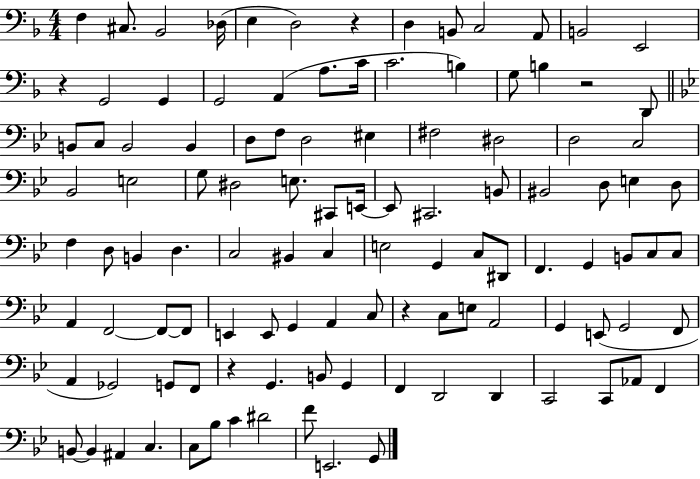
{
  \clef bass
  \numericTimeSignature
  \time 4/4
  \key f \major
  f4 cis8. bes,2 des16( | e4 d2) r4 | d4 b,8 c2 a,8 | b,2 e,2 | \break r4 g,2 g,4 | g,2 a,4( a8. c'16 | c'2. b4) | g8 b4 r2 d,8 | \break \bar "||" \break \key g \minor b,8 c8 b,2 b,4 | d8 f8 d2 eis4 | fis2 dis2 | d2 c2 | \break bes,2 e2 | g8 dis2 e8. cis,8 e,16~ | e,8 cis,2. b,8 | bis,2 d8 e4 d8 | \break f4 d8 b,4 d4. | c2 bis,4 c4 | e2 g,4 c8 dis,8 | f,4. g,4 b,8 c8 c8 | \break a,4 f,2~ f,8~ f,8 | e,4 e,8 g,4 a,4 c8 | r4 c8 e8 a,2 | g,4 e,8( g,2 f,8 | \break a,4 ges,2) g,8 f,8 | r4 g,4. b,8 g,4 | f,4 d,2 d,4 | c,2 c,8 aes,8 f,4 | \break b,8~ b,4 ais,4 c4. | c8 bes8 c'4 dis'2 | f'8 e,2. g,8 | \bar "|."
}